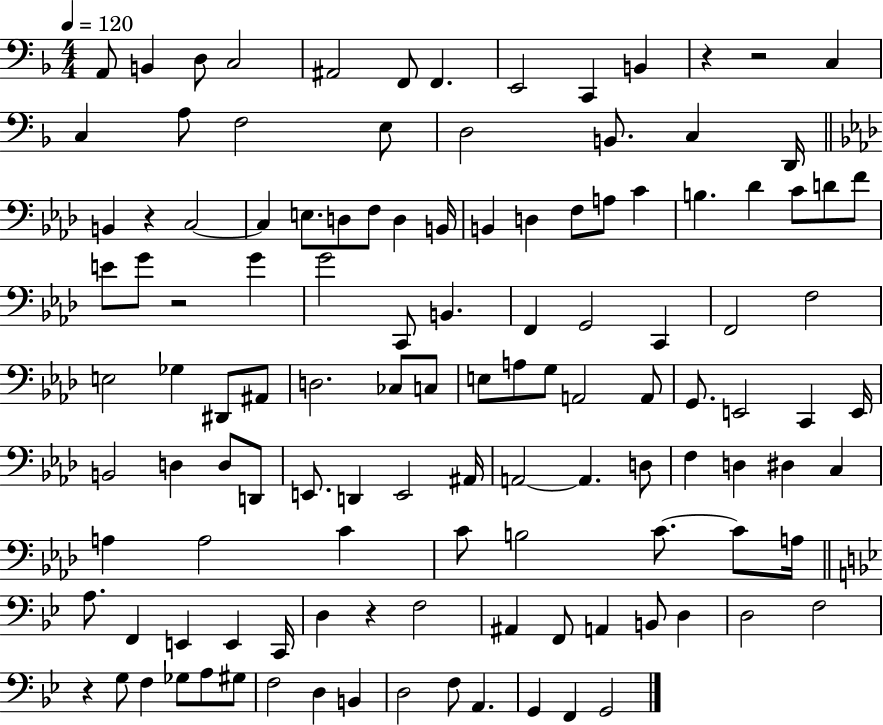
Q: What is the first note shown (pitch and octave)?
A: A2